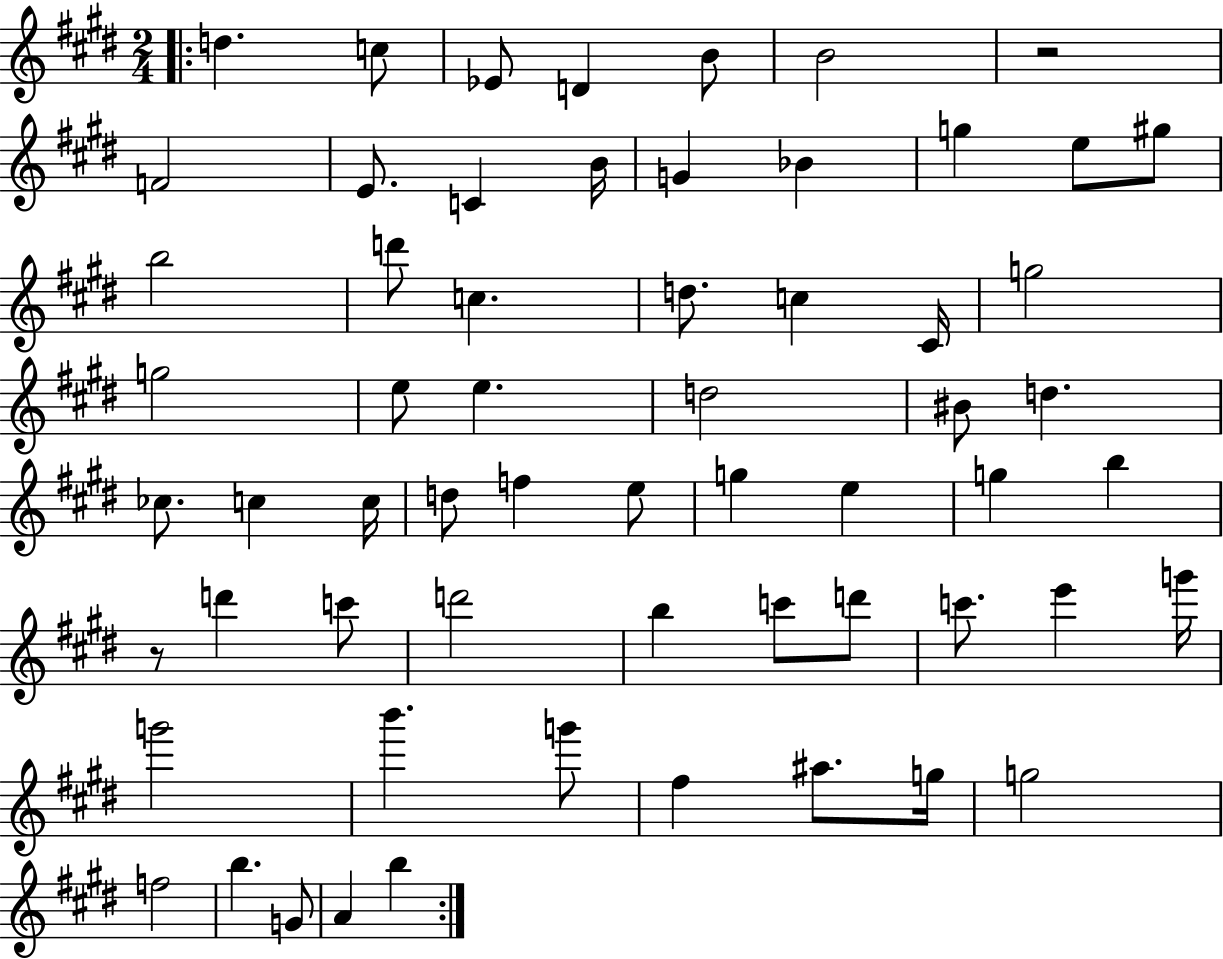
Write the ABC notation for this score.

X:1
T:
M:2/4
L:1/8
K:E
|: =d3 =c | _E =D2 B | B4 | z4 |
=F4 | E3/2 =C2 B/2 | =G2 _B2 | =g2 e ^g |
b4 | =d' =c3 | =d3/2 =c2 ^C/2 | =g4 |
=g4 | e e3 | =d4 | ^B =d3 |
_c3/2 =c2 =c/2 | =d =f2 e | =g2 e2 | =g2 b2 |
z =d'2 =c' | =d'4 | b2 =c' =d' | =c'3/2 e'2 =g'/2 |
=g'4 | b'3 =g' | f2 ^a3/2 =g/2 | =g4 |
=f4 | b3 =G | A2 b2 :|